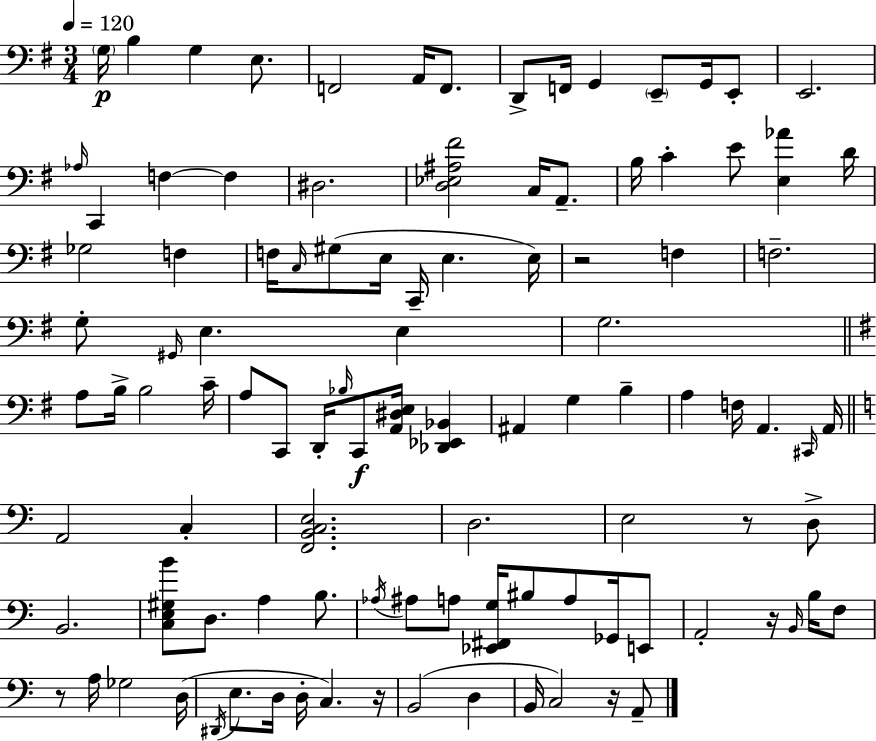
{
  \clef bass
  \numericTimeSignature
  \time 3/4
  \key g \major
  \tempo 4 = 120
  \parenthesize g16\p b4 g4 e8. | f,2 a,16 f,8. | d,8-> f,16 g,4 \parenthesize e,8-- g,16 e,8-. | e,2. | \break \grace { aes16 } c,4 f4~ f4 | dis2. | <d ees ais fis'>2 c16 a,8.-- | b16 c'4-. e'8 <e aes'>4 d'16 | \break ges2 f4 | f16 \grace { c16 } gis8( e16 c,16-- e4. e16) | r2 f4 | f2.-- | \break g8-. \grace { gis,16 } e4. e4 | g2. | \bar "||" \break \key e \minor a8 b16-> b2 c'16-- | a8 c,8 d,16-. \grace { bes16 } c,8\f <a, dis e>16 <des, ees, bes,>4 | ais,4 g4 b4-- | a4 f16 a,4. \grace { cis,16 } a,16 | \break \bar "||" \break \key c \major a,2 c4-. | <f, b, c e>2. | d2. | e2 r8 d8-> | \break b,2. | <c e gis b'>8 d8. a4 b8. | \acciaccatura { aes16 } ais8 a8 <ees, fis, g>16 bis8 a8 ges,16 e,8 | a,2-. r16 \grace { b,16 } b16 f8 | \break r8 a16 ges2 d16( | \acciaccatura { dis,16 } e8. d16 d16-. c4.) r16 | b,2( d4 | b,16 c2) r16 a,8-- | \break \bar "|."
}